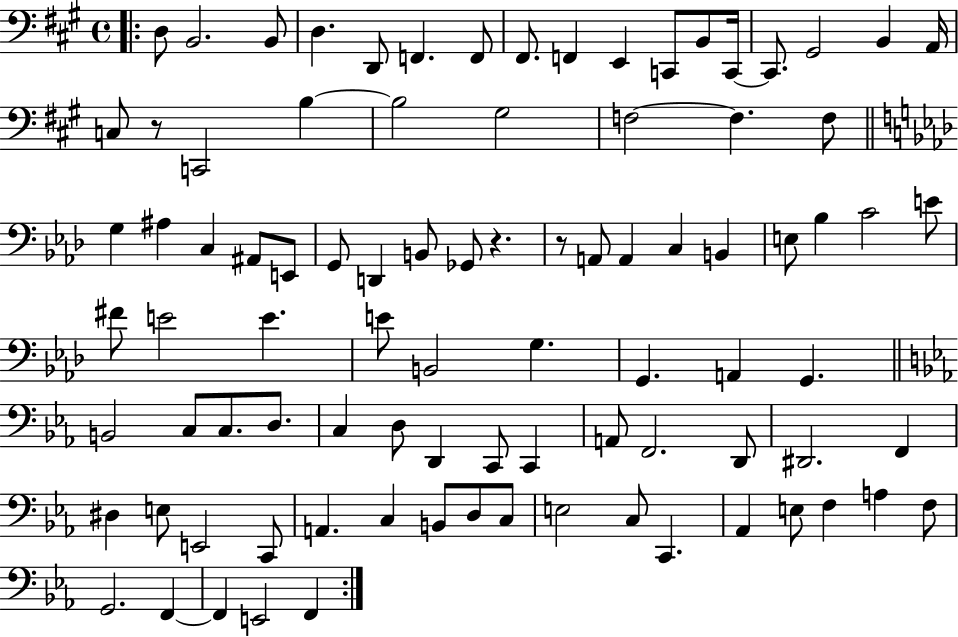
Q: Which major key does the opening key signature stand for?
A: A major